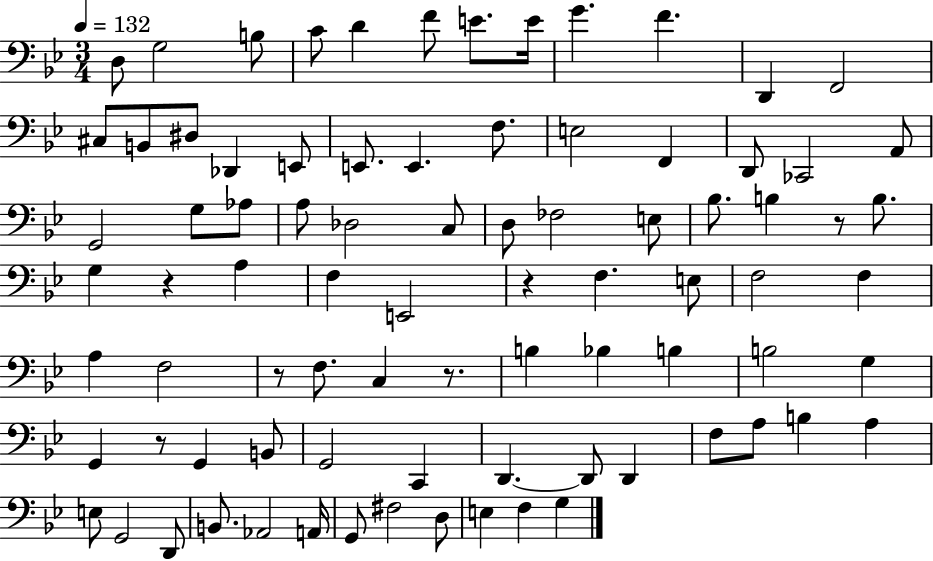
{
  \clef bass
  \numericTimeSignature
  \time 3/4
  \key bes \major
  \tempo 4 = 132
  d8 g2 b8 | c'8 d'4 f'8 e'8. e'16 | g'4. f'4. | d,4 f,2 | \break cis8 b,8 dis8 des,4 e,8 | e,8. e,4. f8. | e2 f,4 | d,8 ces,2 a,8 | \break g,2 g8 aes8 | a8 des2 c8 | d8 fes2 e8 | bes8. b4 r8 b8. | \break g4 r4 a4 | f4 e,2 | r4 f4. e8 | f2 f4 | \break a4 f2 | r8 f8. c4 r8. | b4 bes4 b4 | b2 g4 | \break g,4 r8 g,4 b,8 | g,2 c,4 | d,4.~ d,8 d,4 | f8 a8 b4 a4 | \break e8 g,2 d,8 | b,8. aes,2 a,16 | g,8 fis2 d8 | e4 f4 g4 | \break \bar "|."
}